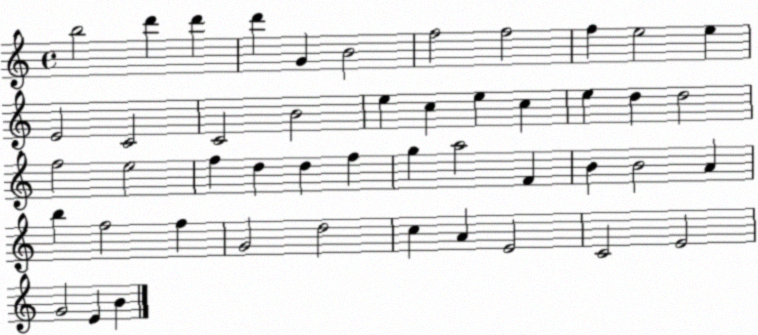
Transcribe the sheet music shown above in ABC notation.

X:1
T:
M:C
L:1/8
K:C
b4 d'2 d'2 | d'2 G2 B4 | f4 f4 | f2 e4 e2 |
E4 C4 | C4 B4 | e2 c2 e2 c2 | e2 d2 d4 |
f4 e4 | f2 d2 d2 f2 | g2 a4 F2 | B2 B4 A2 |
b2 f4 f2 | G4 d4 | c2 A2 E4 | C4 E4 |
G4 E2 B2 |]